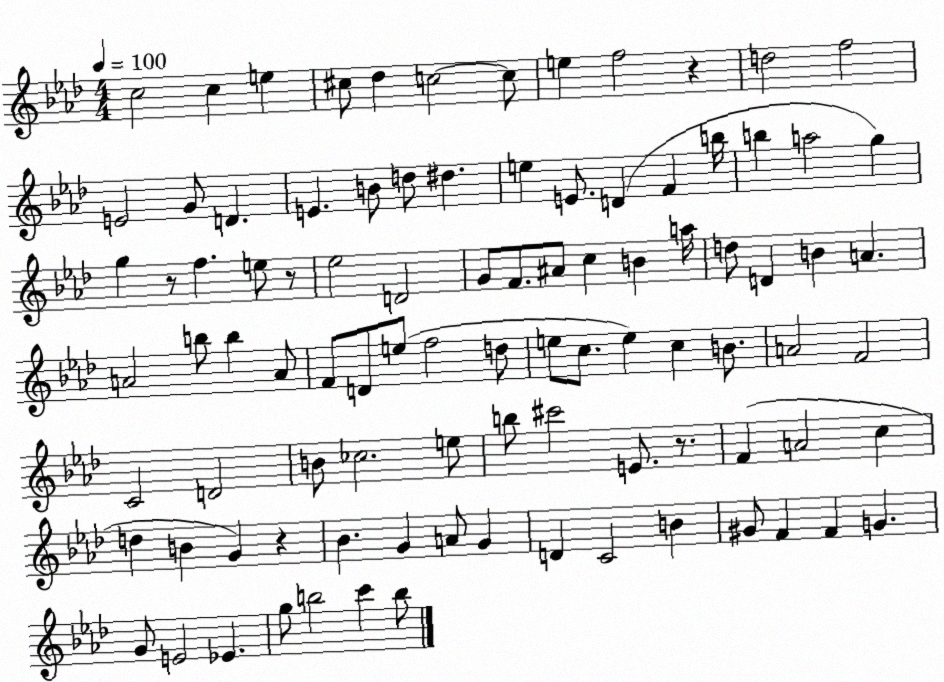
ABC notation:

X:1
T:
M:4/4
L:1/8
Q:1/4=100
K:Ab
c4 c2 =e2 | ^c d2 =c4- =c | =e2 f4 z2 | =d4 f4 |
=E4 G =D3 | =E3 =B =d ^d3 | =e2 =E3/2 (=D2 F2 =b/2 | =b2 =a4 g2) |
g2 z f3 =e z | e4 =D4 | G F3/2 ^A c2 =B2 =a/2 | =d =D2 =B2 =A3 |
=A4 =b =b2 =A | F =D (=e f4 =d | =e c3/2 =e2) c2 =B3/2 | =A4 F4 |
C4 =D4 | =B _c6 =e | =b ^c'4 =E3/2 z3/2 | (F2 =A4 c2 |
=d2 =B2 G2) z2 | B3 G2 =A G2 | =D2 C4 =B2 | ^G F2 F2 =G3 |
G =E4 _E3 | g =b4 c'2 =b |]